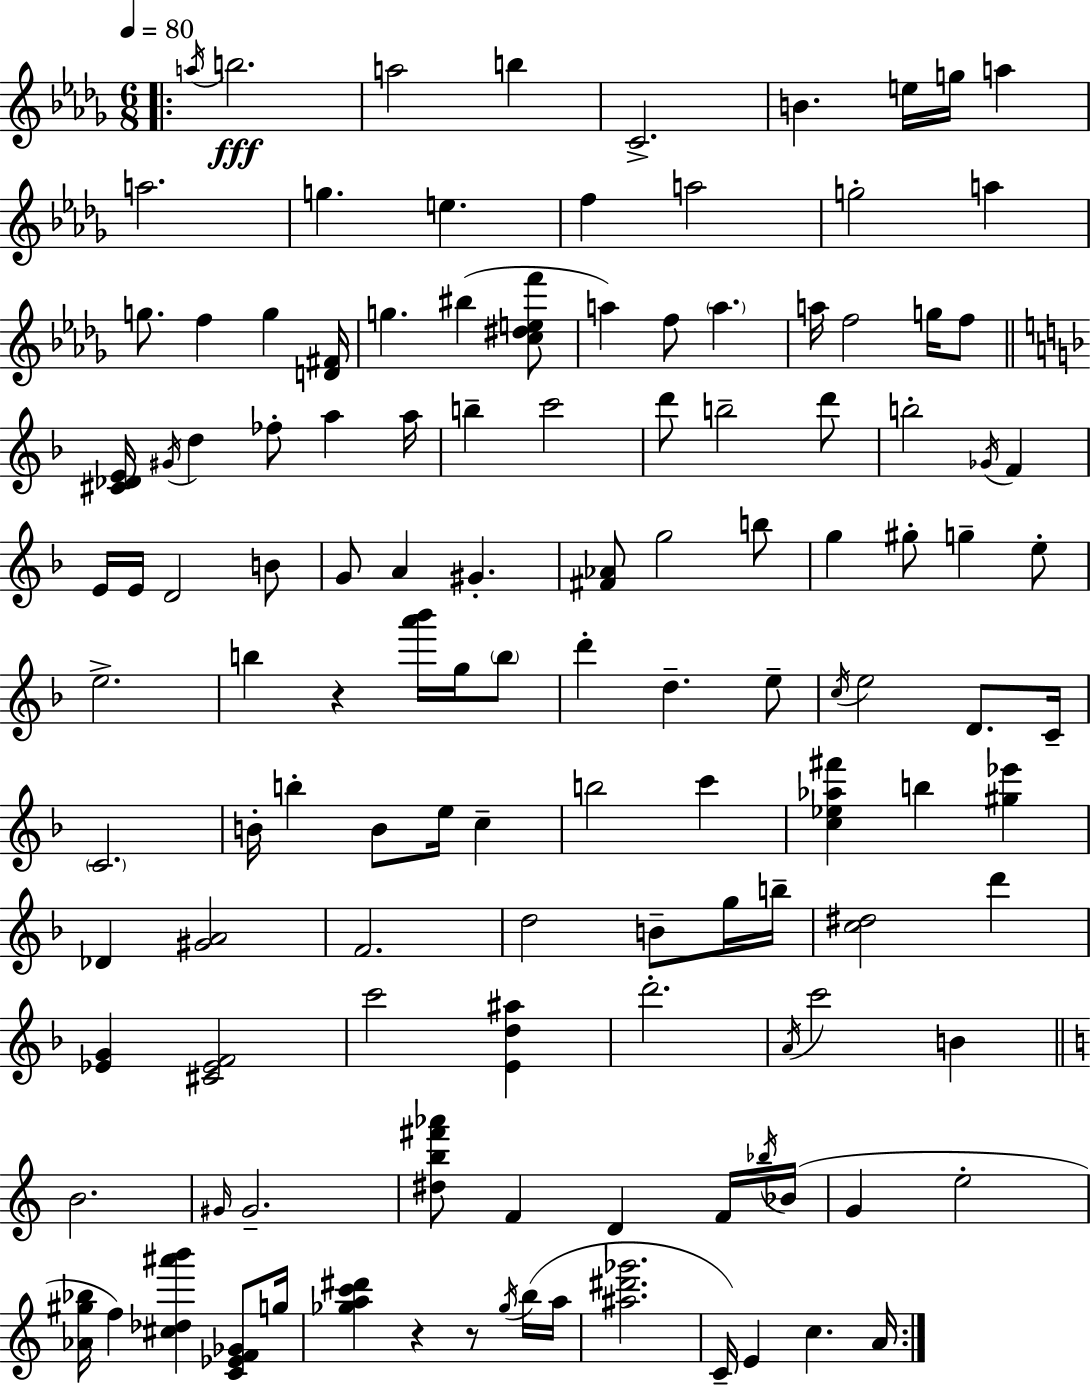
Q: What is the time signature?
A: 6/8